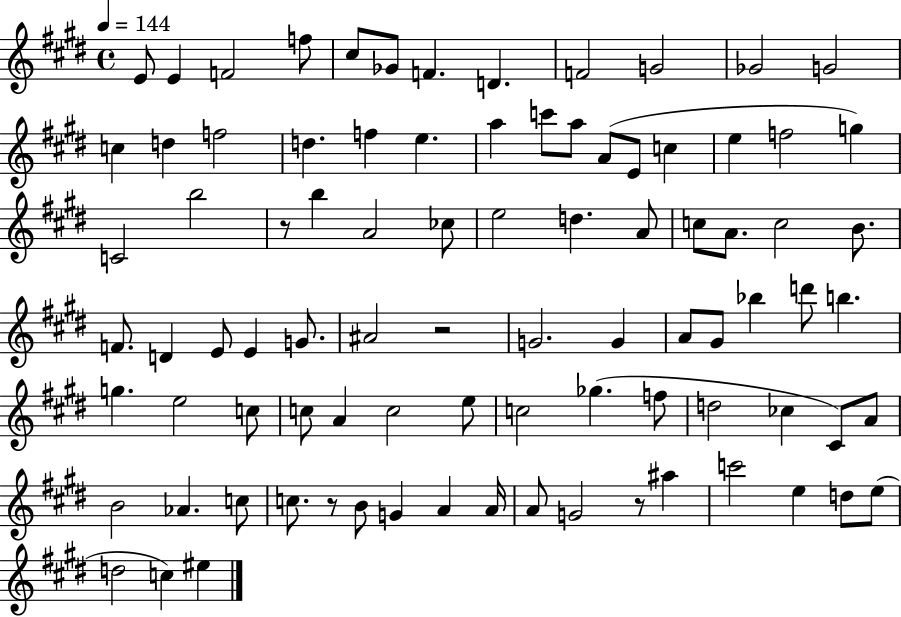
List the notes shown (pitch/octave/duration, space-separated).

E4/e E4/q F4/h F5/e C#5/e Gb4/e F4/q. D4/q. F4/h G4/h Gb4/h G4/h C5/q D5/q F5/h D5/q. F5/q E5/q. A5/q C6/e A5/e A4/e E4/e C5/q E5/q F5/h G5/q C4/h B5/h R/e B5/q A4/h Cb5/e E5/h D5/q. A4/e C5/e A4/e. C5/h B4/e. F4/e. D4/q E4/e E4/q G4/e. A#4/h R/h G4/h. G4/q A4/e G#4/e Bb5/q D6/e B5/q. G5/q. E5/h C5/e C5/e A4/q C5/h E5/e C5/h Gb5/q. F5/e D5/h Cb5/q C#4/e A4/e B4/h Ab4/q. C5/e C5/e. R/e B4/e G4/q A4/q A4/s A4/e G4/h R/e A#5/q C6/h E5/q D5/e E5/e D5/h C5/q E#5/q